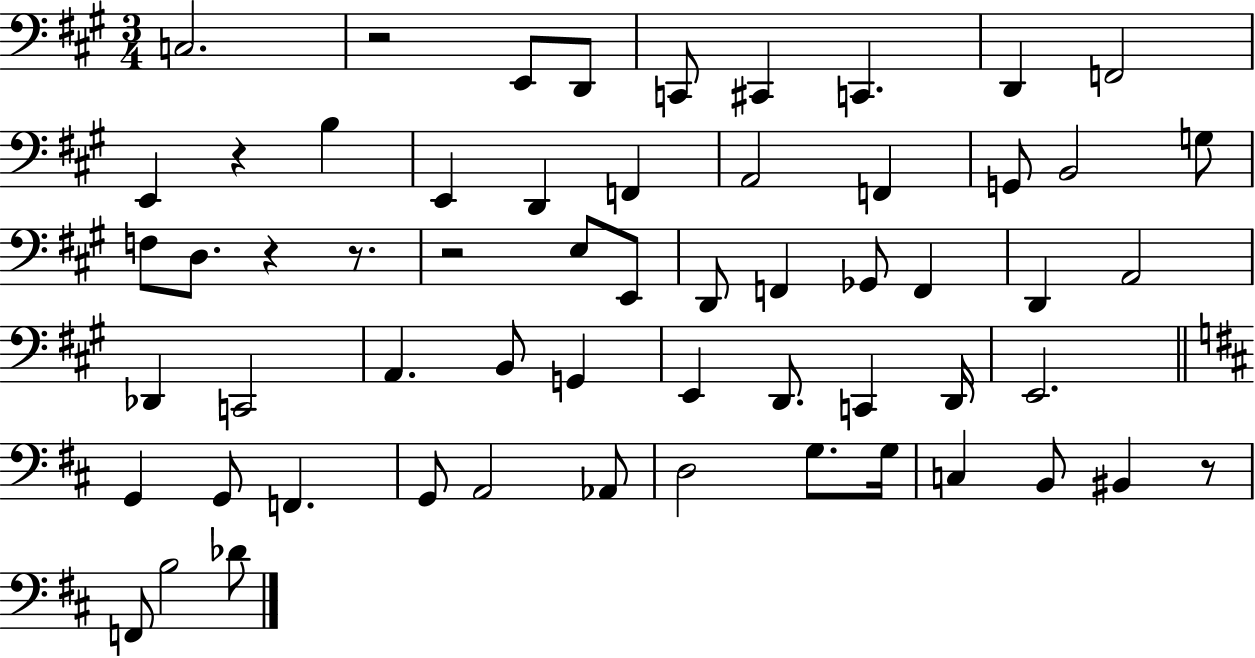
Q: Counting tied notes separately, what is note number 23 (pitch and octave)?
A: D2